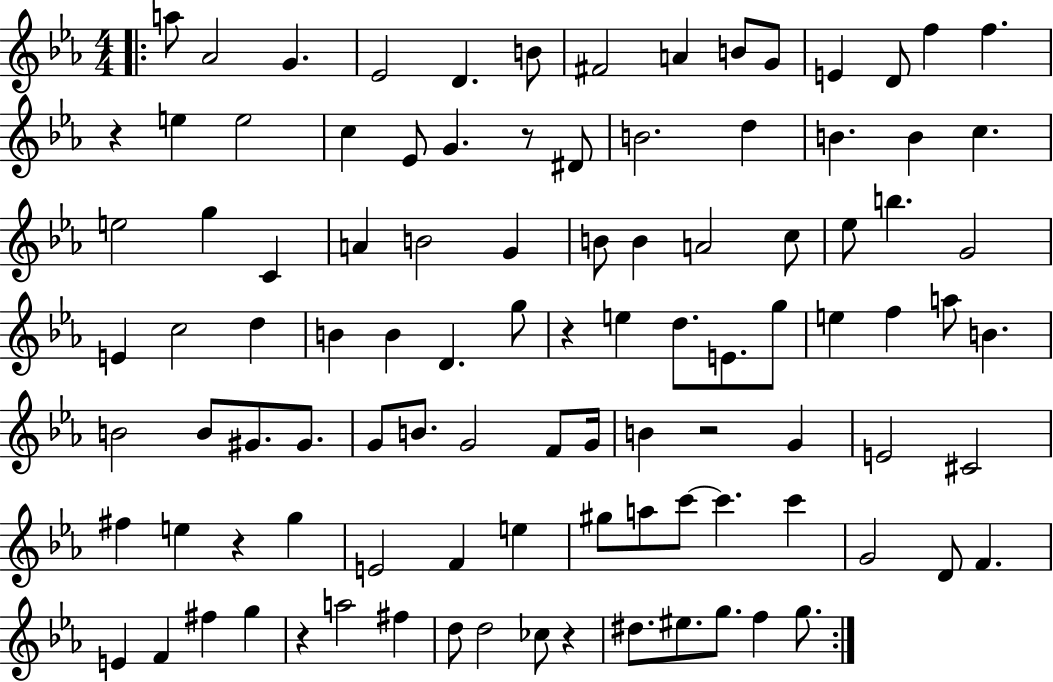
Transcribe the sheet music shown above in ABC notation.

X:1
T:
M:4/4
L:1/8
K:Eb
|: =a _A4 G3 | E4 D3 =B | ^F4 =A2 =B G | =E2 D f2 f3 |
z2 =e2 =e4 | c2 E G3 z ^D | =B6 d2 | =B3 =B2 c3 |
=e4 g2 C2 | =A2 =B4 G2 | =B =B2 =A4 c | e =b3 G4 |
=E2 c4 d2 | =B2 =B2 D3 g | z2 =e2 d3/2 =E3/2 g | =e2 f2 =a =B3 |
=B4 =B ^G3/2 ^G3/2 | G =B3/2 G4 F G/2 | =B2 z4 G2 | =E4 ^C4 |
^f2 =e2 z2 g2 | =E4 F2 =e2 | ^g =a c'- c'3 c'2 | G4 D F3 |
=E2 F2 ^f2 g2 | z2 =a4 ^f2 | d d4 _c z2 | ^d3/2 ^e3/2 g3/2 f2 g3/2 :|